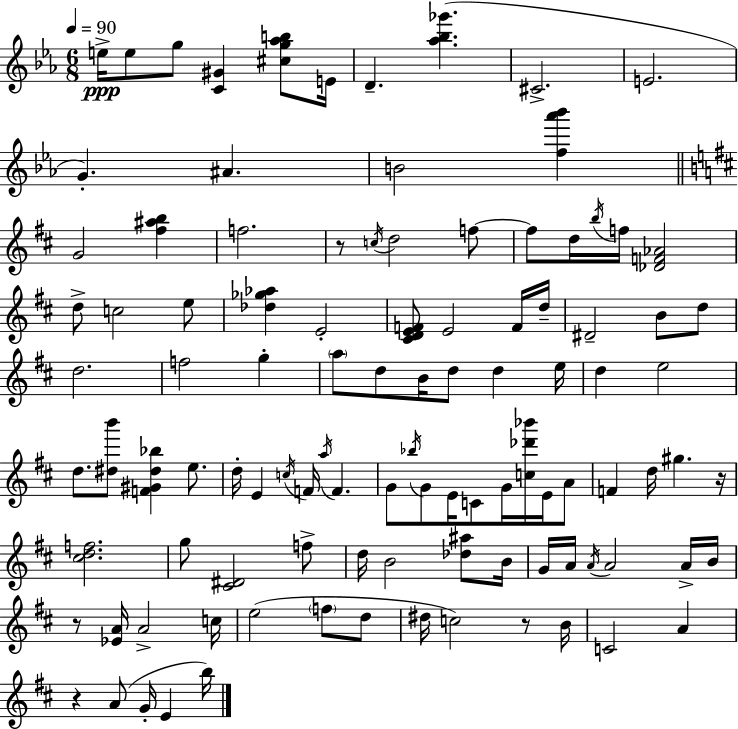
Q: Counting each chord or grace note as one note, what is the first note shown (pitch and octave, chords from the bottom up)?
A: E5